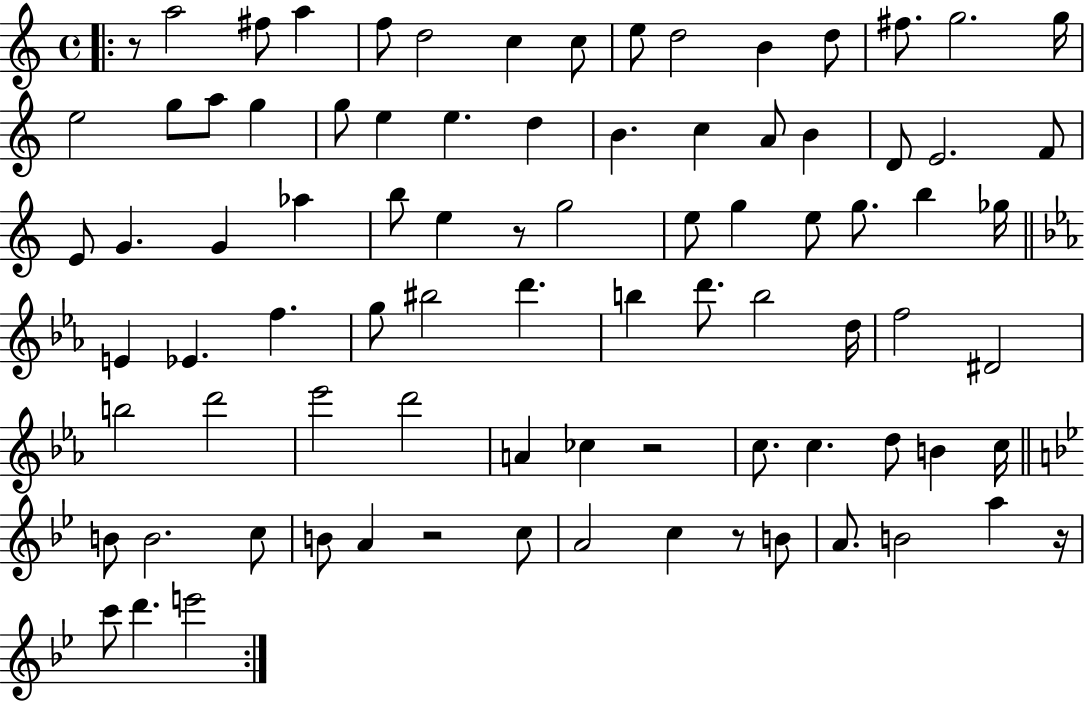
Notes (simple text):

R/e A5/h F#5/e A5/q F5/e D5/h C5/q C5/e E5/e D5/h B4/q D5/e F#5/e. G5/h. G5/s E5/h G5/e A5/e G5/q G5/e E5/q E5/q. D5/q B4/q. C5/q A4/e B4/q D4/e E4/h. F4/e E4/e G4/q. G4/q Ab5/q B5/e E5/q R/e G5/h E5/e G5/q E5/e G5/e. B5/q Gb5/s E4/q Eb4/q. F5/q. G5/e B#5/h D6/q. B5/q D6/e. B5/h D5/s F5/h D#4/h B5/h D6/h Eb6/h D6/h A4/q Cb5/q R/h C5/e. C5/q. D5/e B4/q C5/s B4/e B4/h. C5/e B4/e A4/q R/h C5/e A4/h C5/q R/e B4/e A4/e. B4/h A5/q R/s C6/e D6/q. E6/h